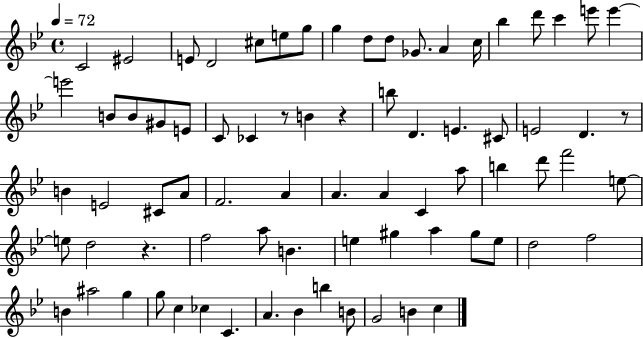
{
  \clef treble
  \time 4/4
  \defaultTimeSignature
  \key bes \major
  \tempo 4 = 72
  c'2 eis'2 | e'8 d'2 cis''8 e''8 g''8 | g''4 d''8 d''8 ges'8. a'4 c''16 | bes''4 d'''8 c'''4 e'''8 e'''4~ | \break e'''2 b'8 b'8 gis'8 e'8 | c'8 ces'4 r8 b'4 r4 | b''8 d'4. e'4. cis'8 | e'2 d'4. r8 | \break b'4 e'2 cis'8 a'8 | f'2. a'4 | a'4. a'4 c'4 a''8 | b''4 d'''8 f'''2 e''8~ | \break e''8 d''2 r4. | f''2 a''8 b'4. | e''4 gis''4 a''4 gis''8 e''8 | d''2 f''2 | \break b'4 ais''2 g''4 | g''8 c''4 ces''4 c'4. | a'4. bes'4 b''4 b'8 | g'2 b'4 c''4 | \break \bar "|."
}